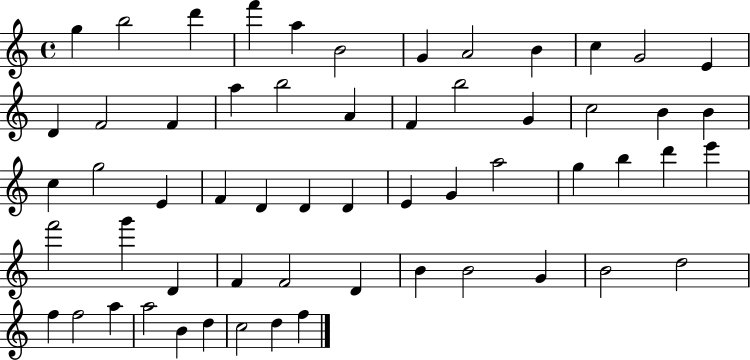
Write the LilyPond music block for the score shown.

{
  \clef treble
  \time 4/4
  \defaultTimeSignature
  \key c \major
  g''4 b''2 d'''4 | f'''4 a''4 b'2 | g'4 a'2 b'4 | c''4 g'2 e'4 | \break d'4 f'2 f'4 | a''4 b''2 a'4 | f'4 b''2 g'4 | c''2 b'4 b'4 | \break c''4 g''2 e'4 | f'4 d'4 d'4 d'4 | e'4 g'4 a''2 | g''4 b''4 d'''4 e'''4 | \break f'''2 g'''4 d'4 | f'4 f'2 d'4 | b'4 b'2 g'4 | b'2 d''2 | \break f''4 f''2 a''4 | a''2 b'4 d''4 | c''2 d''4 f''4 | \bar "|."
}